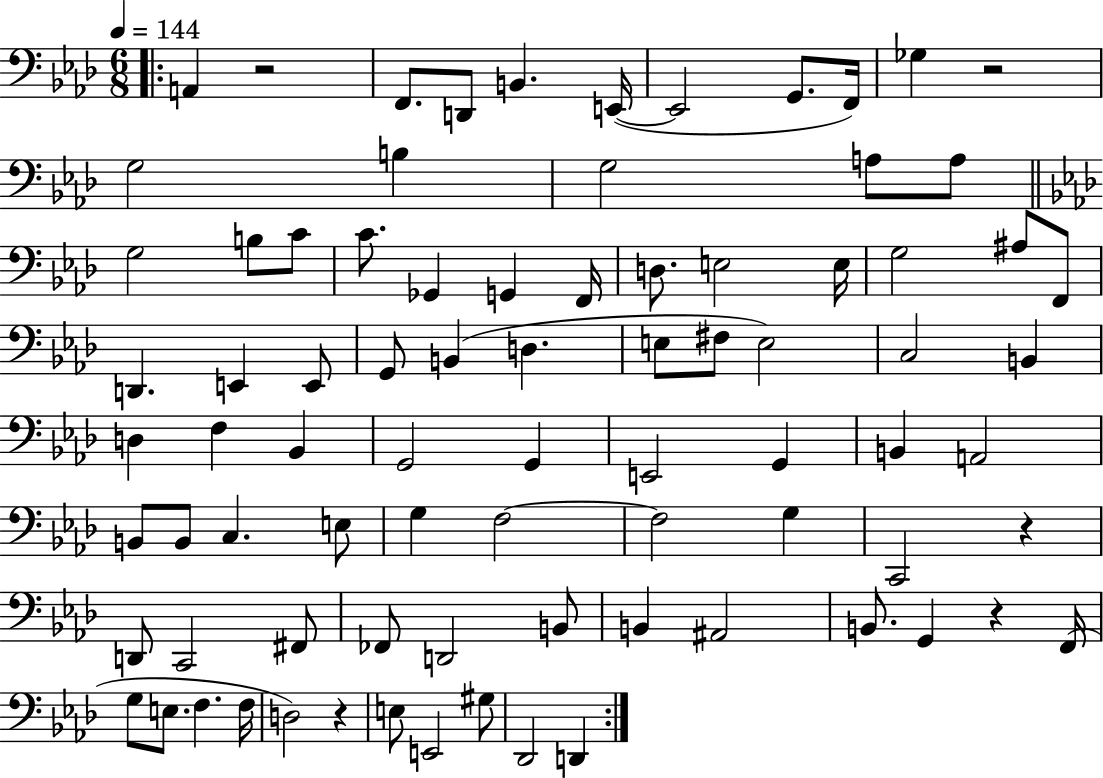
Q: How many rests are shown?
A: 5